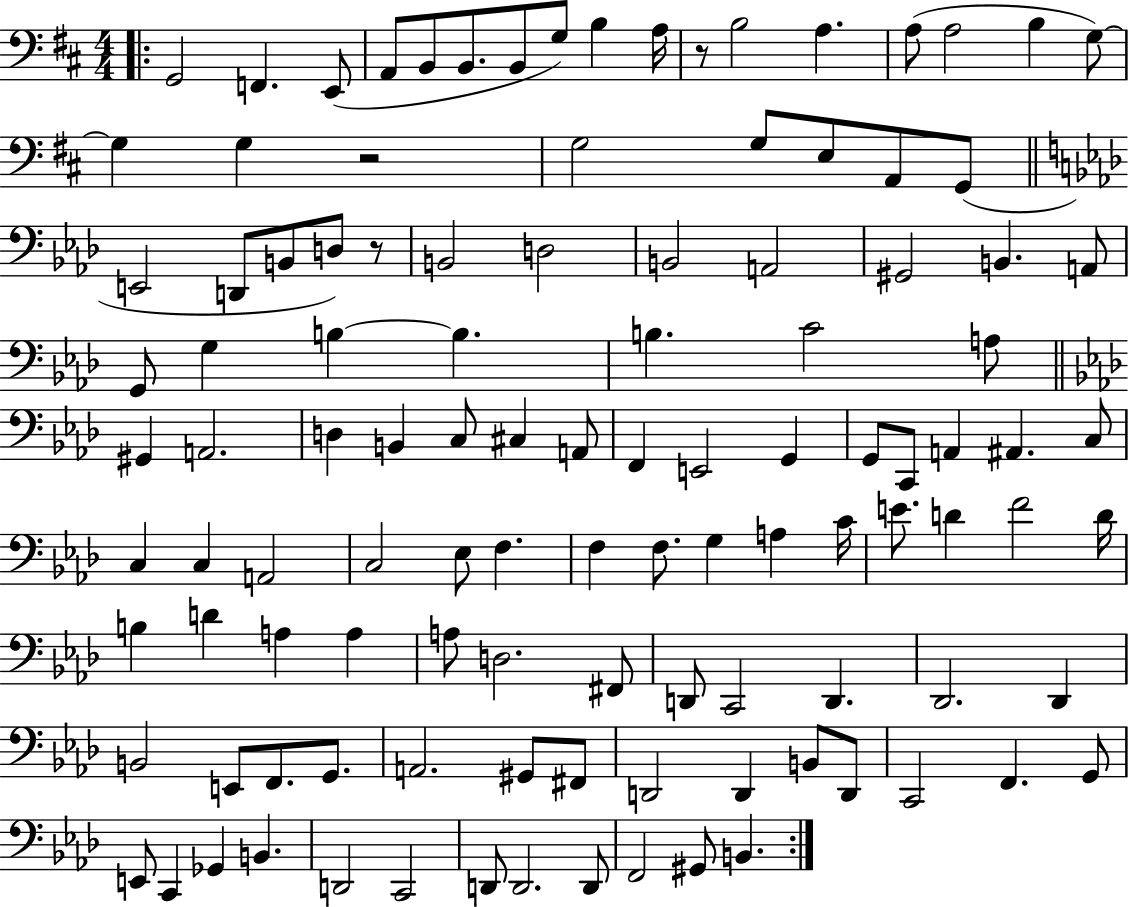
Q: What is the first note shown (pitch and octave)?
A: G2